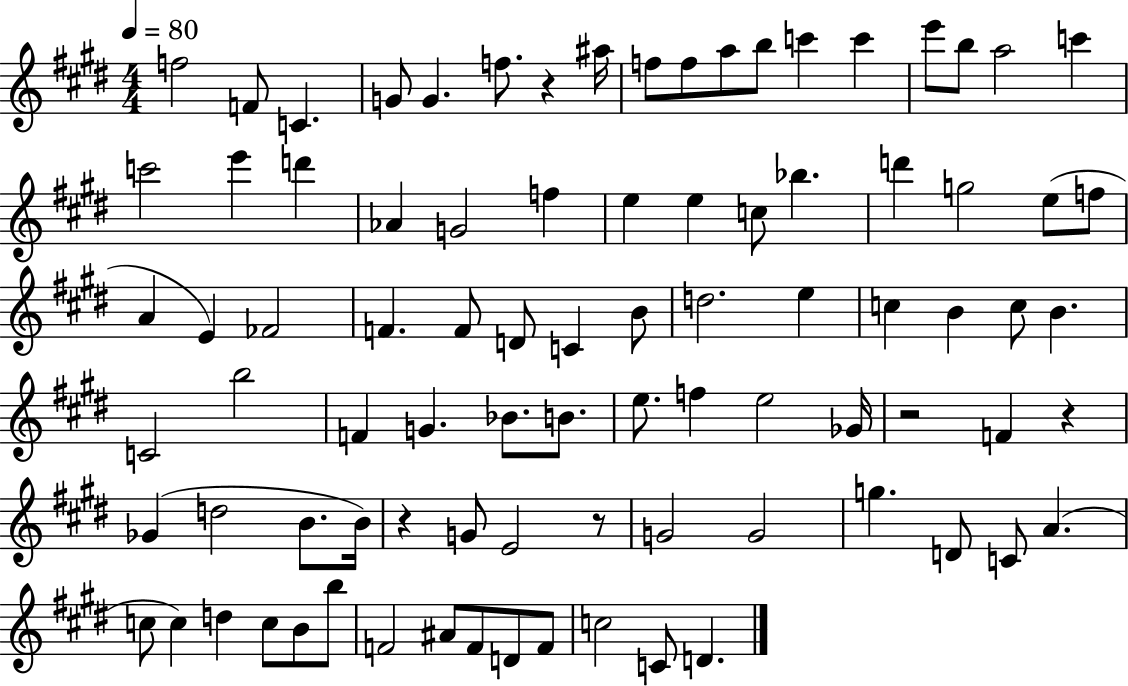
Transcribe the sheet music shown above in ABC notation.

X:1
T:
M:4/4
L:1/8
Q:1/4=80
K:E
=f4 =F =C3 | =G =G3 =f3/2 z2 ^a/2 | =f =f a b =c'2 =c'2 | e' b a4 =c'2 |
=c'4 e'2 =d'2 | _A2 =G4 =f2 | e2 e2 =c _b3 | =d'2 =g4 (e =f |
A2 E2) _F4 | =F3 =F =D =C2 B | =d6 e2 | =c2 B2 =c B3 |
=C4 b4 | =F2 =G3 _B3/2 =B3/2 | e3/2 =f2 e4 _G/2 | z4 =F2 z2 |
(_G2 =d4 B3/2 B/2) | z2 =G E4 z | =G4 =G4 | =g3 =D =C (A3 |
=c =c2) =d2 =c B b | =F4 ^A =F =D =F | =c4 =C =D3 |]